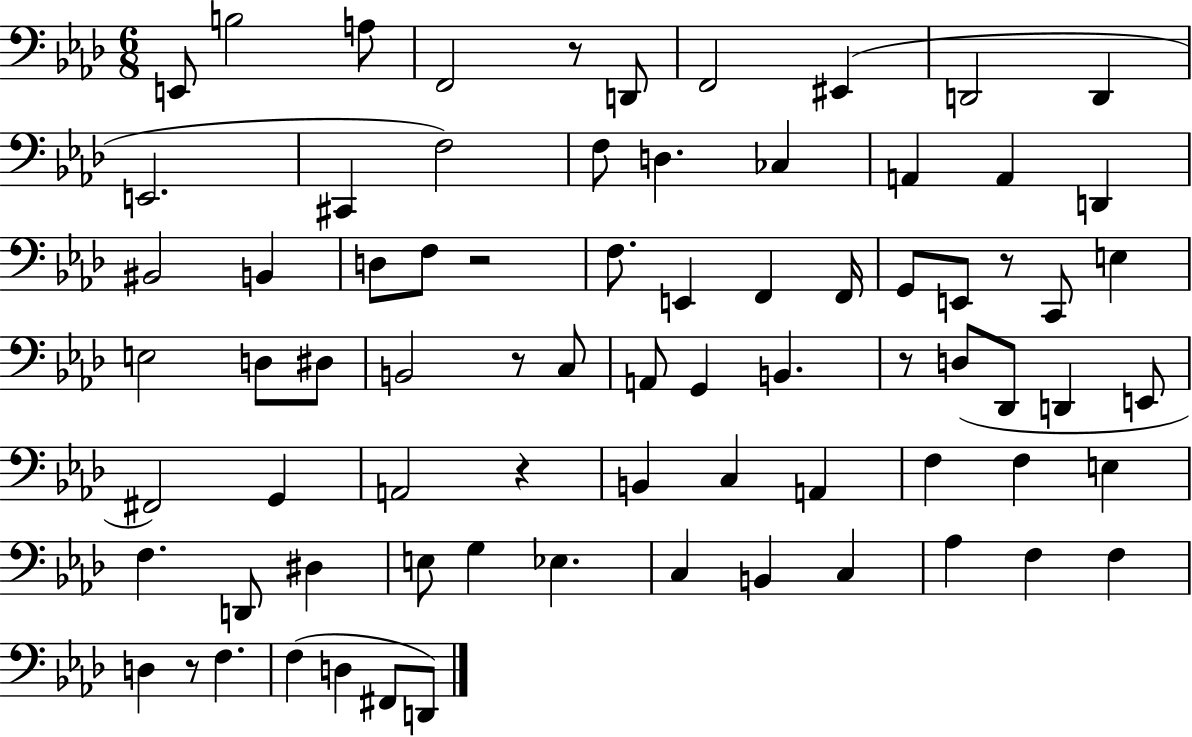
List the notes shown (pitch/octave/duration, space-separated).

E2/e B3/h A3/e F2/h R/e D2/e F2/h E#2/q D2/h D2/q E2/h. C#2/q F3/h F3/e D3/q. Cb3/q A2/q A2/q D2/q B#2/h B2/q D3/e F3/e R/h F3/e. E2/q F2/q F2/s G2/e E2/e R/e C2/e E3/q E3/h D3/e D#3/e B2/h R/e C3/e A2/e G2/q B2/q. R/e D3/e Db2/e D2/q E2/e F#2/h G2/q A2/h R/q B2/q C3/q A2/q F3/q F3/q E3/q F3/q. D2/e D#3/q E3/e G3/q Eb3/q. C3/q B2/q C3/q Ab3/q F3/q F3/q D3/q R/e F3/q. F3/q D3/q F#2/e D2/e